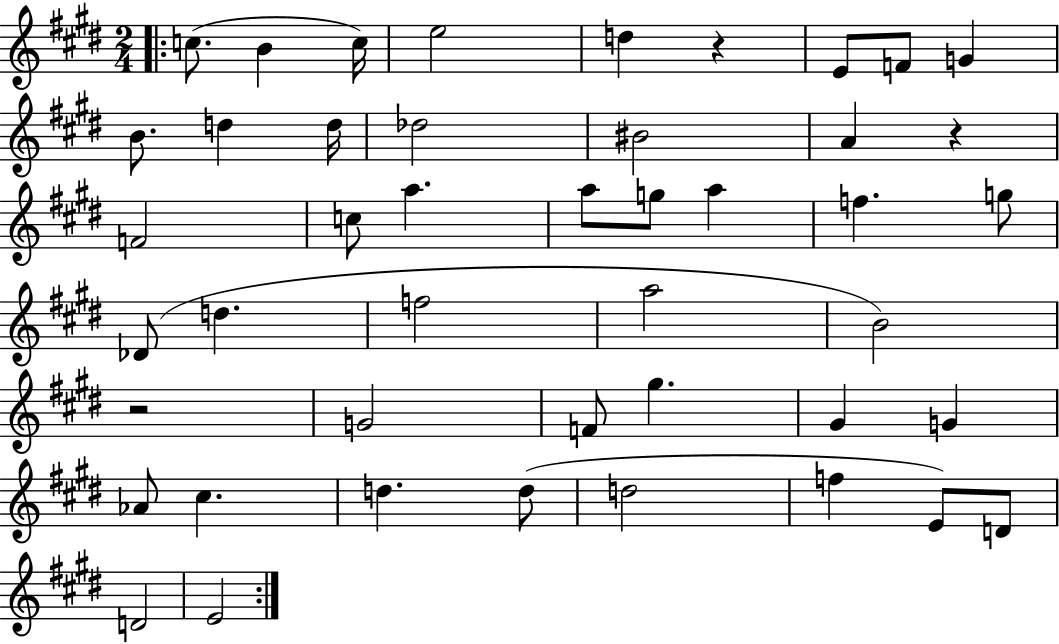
X:1
T:
M:2/4
L:1/8
K:E
|: (=c3/2 B2 =c/2) | e4 | =d2 z2 | E =F =G2 |
B3/2 =d2 =d/2 | _d4 | ^B4 | A2 z2 |
=F4 | =c a3 | a =g a2 | =f3 =g |
(_D =d3 | =f4 | a4 | B4) |
z4 | =G4 | =F g3 | G2 =G2 |
_A c3 | =d3 (=d | =d4 | =f2 E) =D |
=D4 | E4 :|